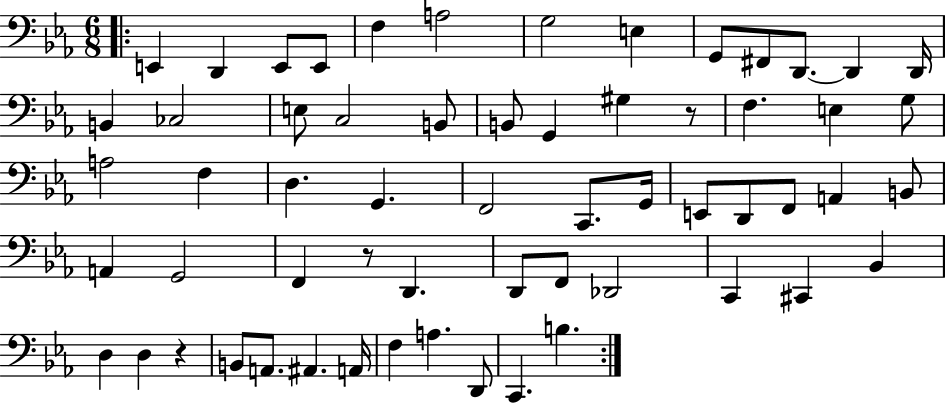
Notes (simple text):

E2/q D2/q E2/e E2/e F3/q A3/h G3/h E3/q G2/e F#2/e D2/e. D2/q D2/s B2/q Cb3/h E3/e C3/h B2/e B2/e G2/q G#3/q R/e F3/q. E3/q G3/e A3/h F3/q D3/q. G2/q. F2/h C2/e. G2/s E2/e D2/e F2/e A2/q B2/e A2/q G2/h F2/q R/e D2/q. D2/e F2/e Db2/h C2/q C#2/q Bb2/q D3/q D3/q R/q B2/e A2/e. A#2/q. A2/s F3/q A3/q. D2/e C2/q. B3/q.